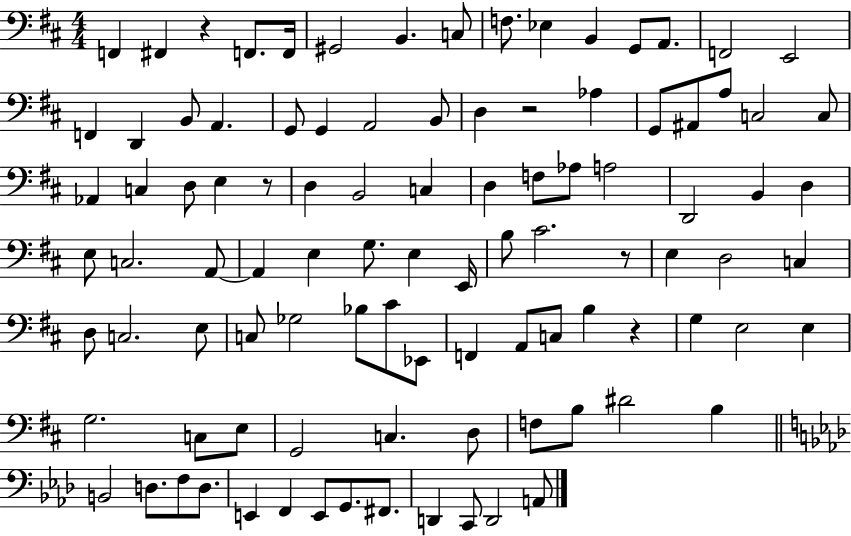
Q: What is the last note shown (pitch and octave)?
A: A2